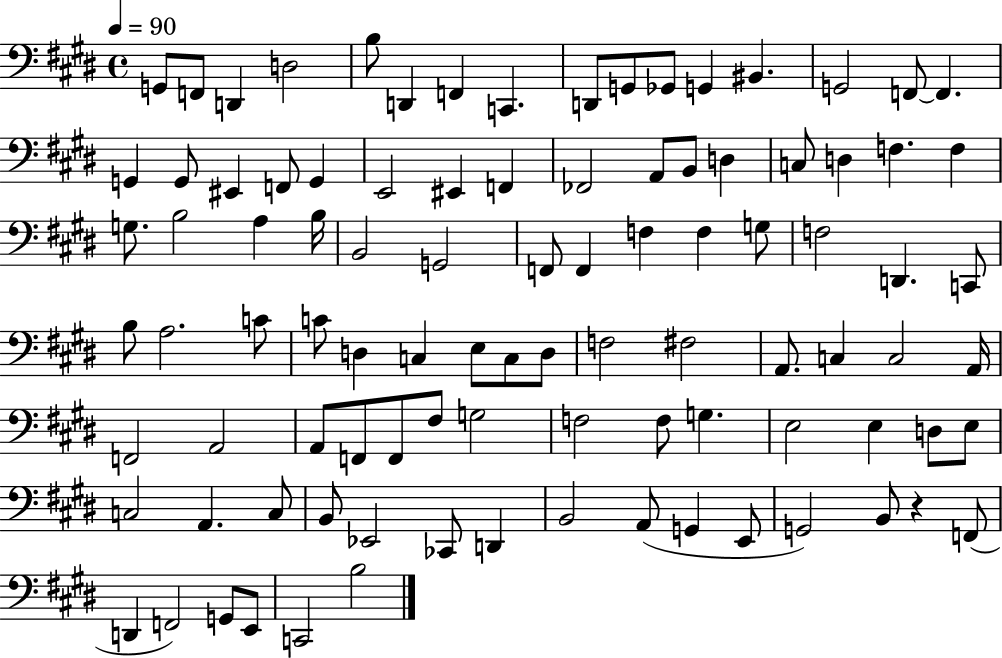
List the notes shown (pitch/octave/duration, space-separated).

G2/e F2/e D2/q D3/h B3/e D2/q F2/q C2/q. D2/e G2/e Gb2/e G2/q B#2/q. G2/h F2/e F2/q. G2/q G2/e E#2/q F2/e G2/q E2/h E#2/q F2/q Fb2/h A2/e B2/e D3/q C3/e D3/q F3/q. F3/q G3/e. B3/h A3/q B3/s B2/h G2/h F2/e F2/q F3/q F3/q G3/e F3/h D2/q. C2/e B3/e A3/h. C4/e C4/e D3/q C3/q E3/e C3/e D3/e F3/h F#3/h A2/e. C3/q C3/h A2/s F2/h A2/h A2/e F2/e F2/e F#3/e G3/h F3/h F3/e G3/q. E3/h E3/q D3/e E3/e C3/h A2/q. C3/e B2/e Eb2/h Cb2/e D2/q B2/h A2/e G2/q E2/e G2/h B2/e R/q F2/e D2/q F2/h G2/e E2/e C2/h B3/h